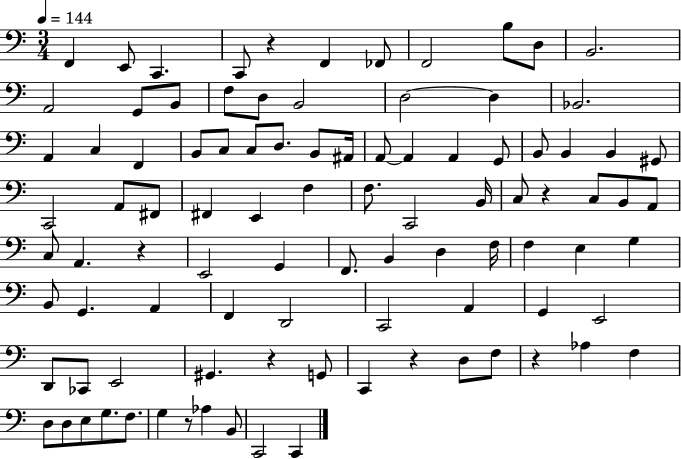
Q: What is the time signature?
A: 3/4